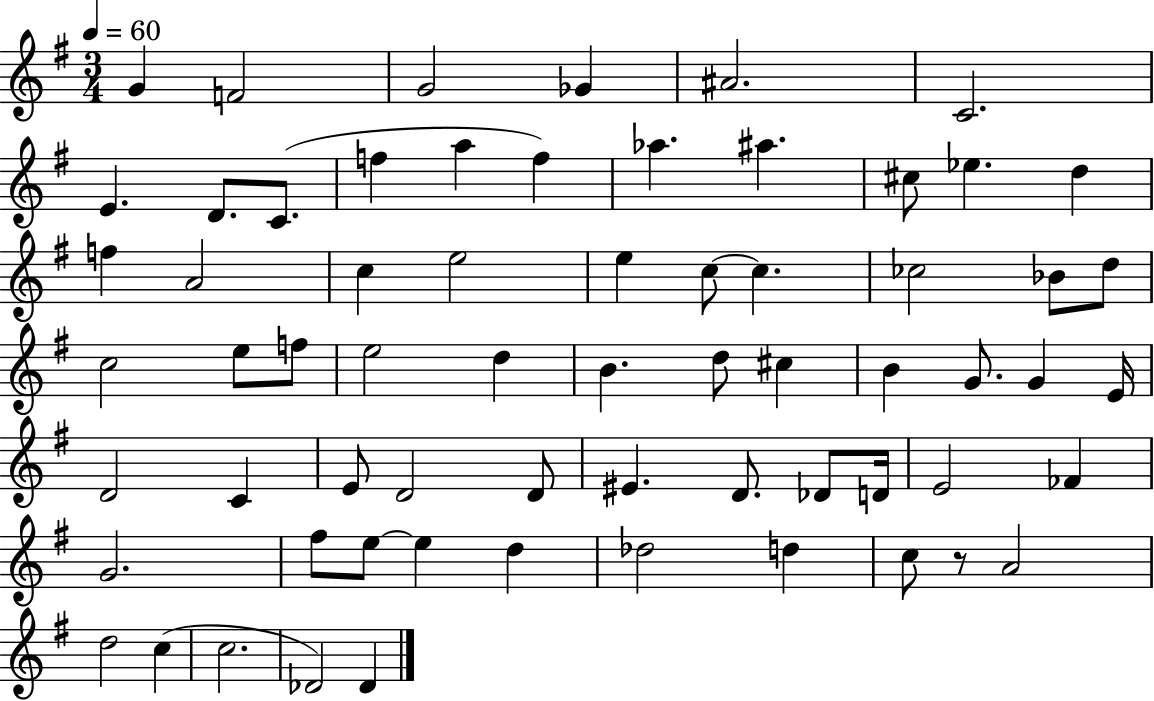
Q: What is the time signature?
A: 3/4